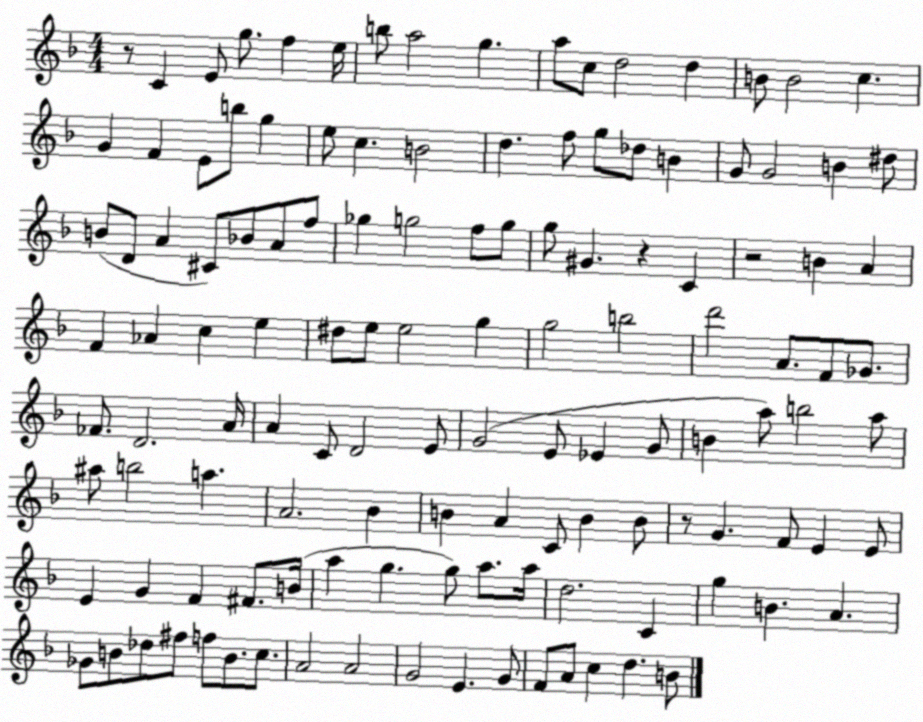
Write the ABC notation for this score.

X:1
T:
M:4/4
L:1/8
K:F
z C2 E g3/2 f2 e/2 | =b a4 g3 | a c d4 d2 | =B =B4 c3 |
G2 F2 E =b g2 | e c3 =B4 | d3 f g _d =B2 | G G4 =B2 ^d |
(=B D A2 ^C) _B A f | _g2 =g4 f =g | g ^G3 z2 C2 | z4 =B2 A2 |
F2 _A2 c2 e2 | ^d e e4 g2 | g4 =b4 | d'4 A3/2 F _G3/2 |
_F3/2 D6 A/2 | A2 C D4 E | (G4 E _E2 G | =B2 a) =b4 a |
^a =b4 =a3 | A6 B2 | =B2 A2 C =B2 =B | z G3 F E2 E |
E2 G2 F2 ^F3/2 (=B/2 | a2 g3 g) a3/2 a/2 | d6 C2 | g2 =B3 A3 |
_G =B _d ^f =f =B3/2 c3/2 | A4 A4 | G4 E3 G | F A c2 d3 =B |]